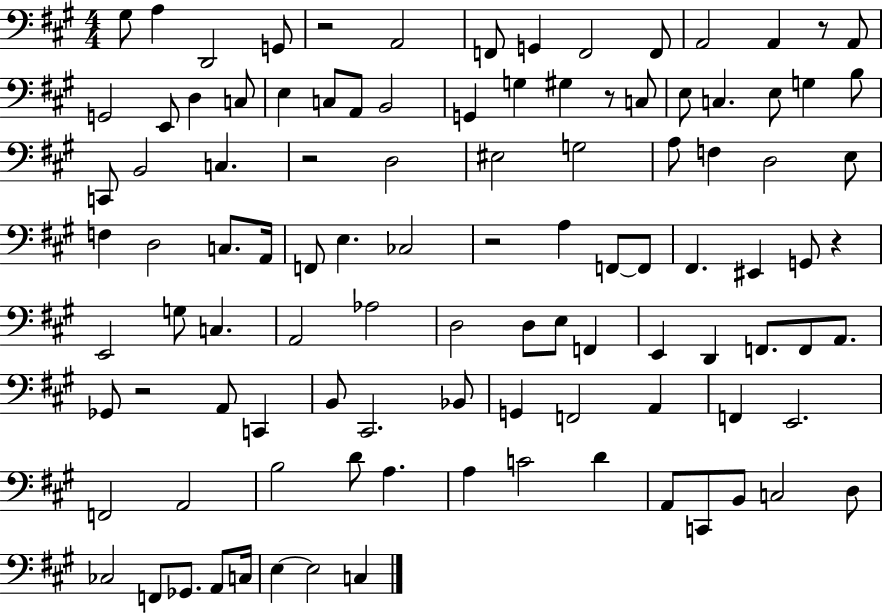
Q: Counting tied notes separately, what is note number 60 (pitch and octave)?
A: E3